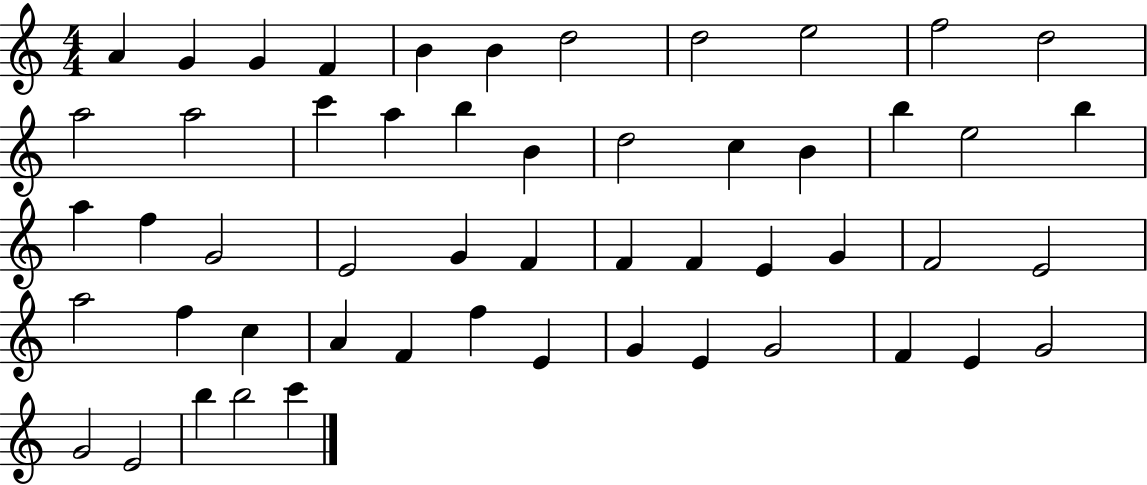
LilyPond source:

{
  \clef treble
  \numericTimeSignature
  \time 4/4
  \key c \major
  a'4 g'4 g'4 f'4 | b'4 b'4 d''2 | d''2 e''2 | f''2 d''2 | \break a''2 a''2 | c'''4 a''4 b''4 b'4 | d''2 c''4 b'4 | b''4 e''2 b''4 | \break a''4 f''4 g'2 | e'2 g'4 f'4 | f'4 f'4 e'4 g'4 | f'2 e'2 | \break a''2 f''4 c''4 | a'4 f'4 f''4 e'4 | g'4 e'4 g'2 | f'4 e'4 g'2 | \break g'2 e'2 | b''4 b''2 c'''4 | \bar "|."
}